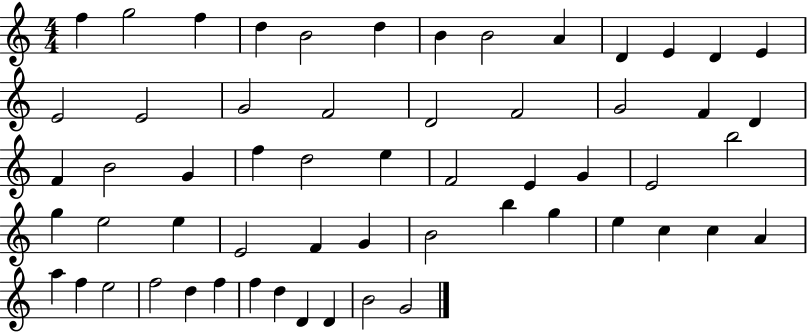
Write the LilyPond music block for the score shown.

{
  \clef treble
  \numericTimeSignature
  \time 4/4
  \key c \major
  f''4 g''2 f''4 | d''4 b'2 d''4 | b'4 b'2 a'4 | d'4 e'4 d'4 e'4 | \break e'2 e'2 | g'2 f'2 | d'2 f'2 | g'2 f'4 d'4 | \break f'4 b'2 g'4 | f''4 d''2 e''4 | f'2 e'4 g'4 | e'2 b''2 | \break g''4 e''2 e''4 | e'2 f'4 g'4 | b'2 b''4 g''4 | e''4 c''4 c''4 a'4 | \break a''4 f''4 e''2 | f''2 d''4 f''4 | f''4 d''4 d'4 d'4 | b'2 g'2 | \break \bar "|."
}